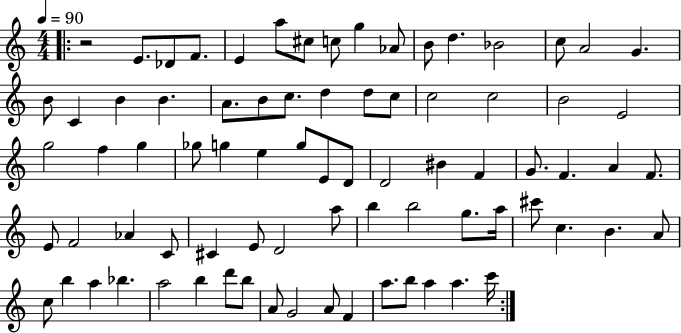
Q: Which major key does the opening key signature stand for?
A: C major